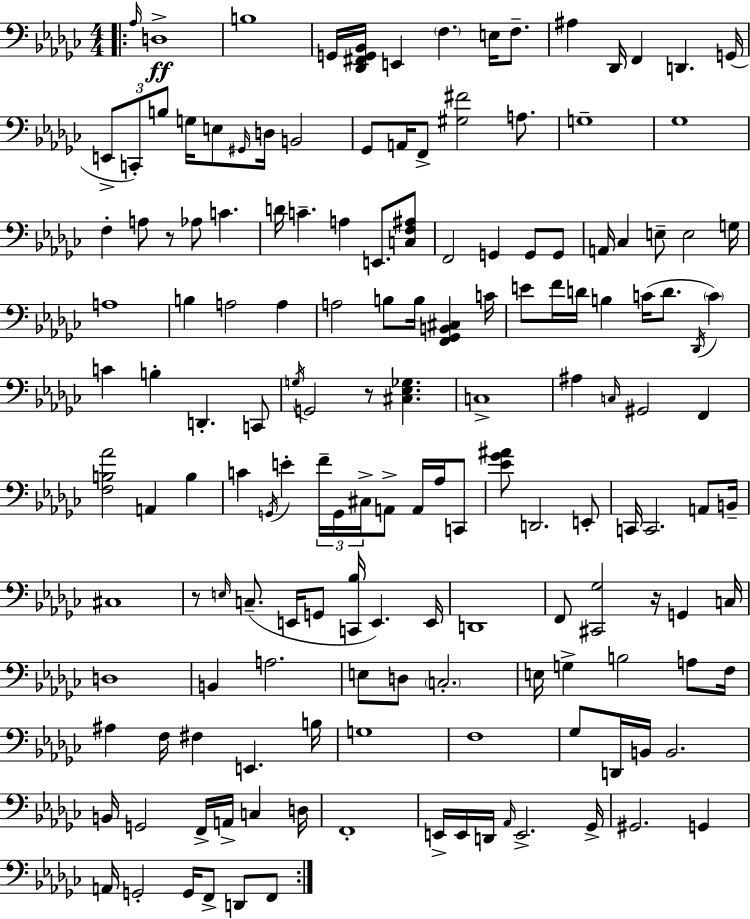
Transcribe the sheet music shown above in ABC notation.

X:1
T:
M:4/4
L:1/8
K:Ebm clef=bass
|: {A,/2} !ff!!accent!=D,8 | =B,8 | =G,,/2 [D,,^F,,=G,,B,,]/2 =E,,2 =F,3 =E,/2 !tenuto!=F,3/2 | ^A,2 D,,/2 F,,2 =D,,3 (=G,,/2 |
(3!accent!=E,, .=C,,) =B, =G,/2 =E, {^G,,/2} =D,/2 =B,,4 | G,, =A,,/2 !accent!F,, [^G,^F]4 =A,3/2 | !tenuto!=G,8 | G,8 |
.F,2 =A, z _A, =C3 | =D/2 !tenuto!=C3 =A,2 =E,,3/2 [=C,F,^A,] | F,,4 =G,,2 =G,, =G,, | =A,,/2 C,2 !tenuto!=E, =E,4 =G,/2 |
=A,8 | =B,2 =A,4 =A,2 | =A,4 =B, =B,/2 [F,,G,,=B,,^C,]2 =C/2 | =E F/2 =D/2 =B,2 (=C/2 =D3/2 {/_D,,/2} =C2) |
=C2 .=B,2 .=D,,3 =C,, | {/=G,/2} =G,,4 z [^C,E,_G,]3 | !accent!=C,8 | ^A,2 {=C,/2} ^G,,4 F,,2 |
[F,=B,A]4 =A,,2 =B,2 | =C2 {/=G,,/2} .=E2 (3!tenuto!F/2 =G,,/2 !accent!^C,/2 !accent!=A,, =A,,/2 _A,/2 =C,, | [EG^A] =D,,6 .=E,, | =C,,/2 =C,,6 =A,, !tenuto!=B,,/2 |
^C,8 | z {=E,/2} (!tenuto!=C,3/2 =E,,/2 =G,, [=C,,B,]/2 =E,,3) =E,,/2 | =D,,8 | F,, [^C,,G,]4 z/2 =G,,2 =C,/2 |
=D,8 | =B,,2 =A,6 | =E, =D, .=C,6 | =E,/2 !accent!=G,2 =B,4 =A, F,/2 |
^A,2 F,/2 ^F,2 =E,,3 =B,/2 | =G,8 | F,8 | G, =D,,/2 =B,,/2 =B,,6 |
=B,,/2 =G,,4 !accent!F,,/2 !accent!=A,,/2 =C,2 =D,/2 | .F,,8 | !accent!=E,,/2 =E,,/2 =D,,/2 {A,,/2} !accent!=E,,6 !accent!G,,/2 | ^G,,6 =G,,2 |
=A,,/2 .=G,,4 =G,,/2 !accent!F,, =D,, F,, :|